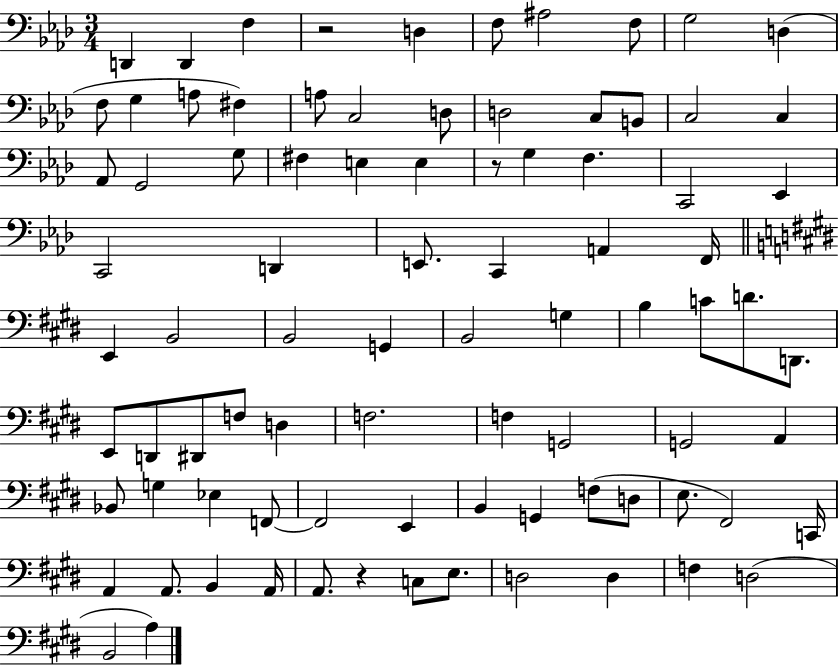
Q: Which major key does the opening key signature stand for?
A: Ab major